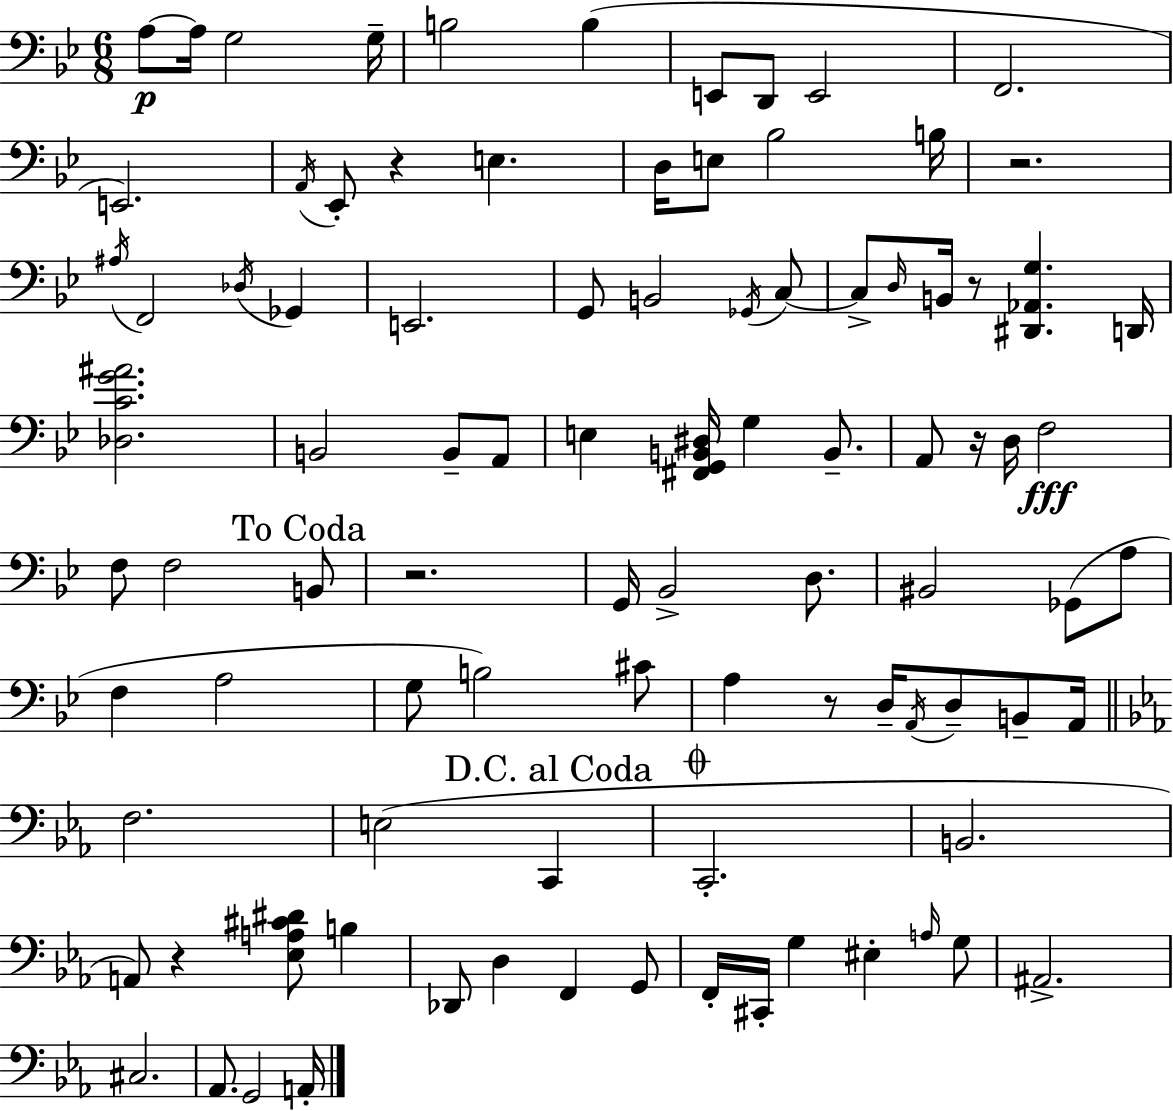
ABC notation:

X:1
T:
M:6/8
L:1/8
K:Gm clef=bass
!p!A,- A,/2 G,4 !tenuto!G,/2 | =B,4 (=B,2 | =E,, D,, =E,,4 | F,,6 |
=E,,6) | {/A,,/2} .E,, z2 =E,3 | D,/2 =E, B,4 =B,/2 | z6 |
{/^A,/2} F,,4 {/_D,/2} _G,,2 | =E,,6 | G,, =B,,4 {/_G,,/2} C,- | !accent!C, {D,/2} =B,,/2 z [^D,,_A,,G,]3 =D,,/2 |
[_D,CG^A]6 | =B,,4 !tenuto!=B,, A,, | =E,2 [^F,,G,,=B,,^D,]/2 G,2 !tenuto!=B,,3/2 | A,, z/2 D,/2 !fff!F,4 |
F, F,4 =B,, "^To Coda"| z6 | G,,/2 !accent!B,,4 D,3/2 | ^B,,4 (_G,, A, |
F,2 A,4 | G, =B,4) ^C | A,2 z !tenuto!D,/2 {/A,,/2} !tenuto!D, !tenuto!=B,, A,,/2 ||
K:Eb clef=bass
F,6 | (=E,4 C,,2 "^D.C. al Coda"| !coda!.C,,6 | =B,,6 |
=A,,) z2 [E,=A,^C^D] =B,2 | _D,, =D,2 F,,2 G,, | .F,,/2 .^C,,/2 G,2 .^E,2 {=A,/2} G, | !accent!^A,,6 |
^C,6 | A,,3/2 G,,4 .=A,,/2 |]